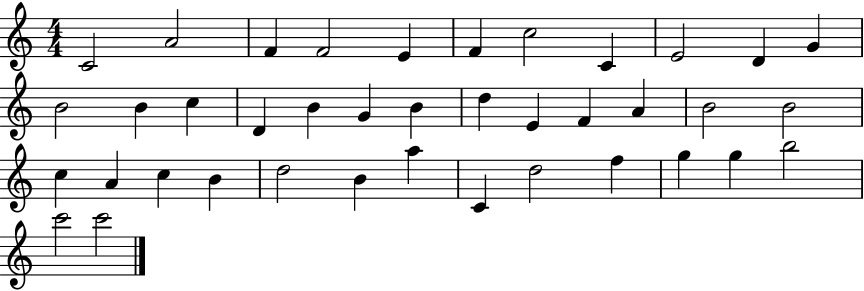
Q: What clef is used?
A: treble